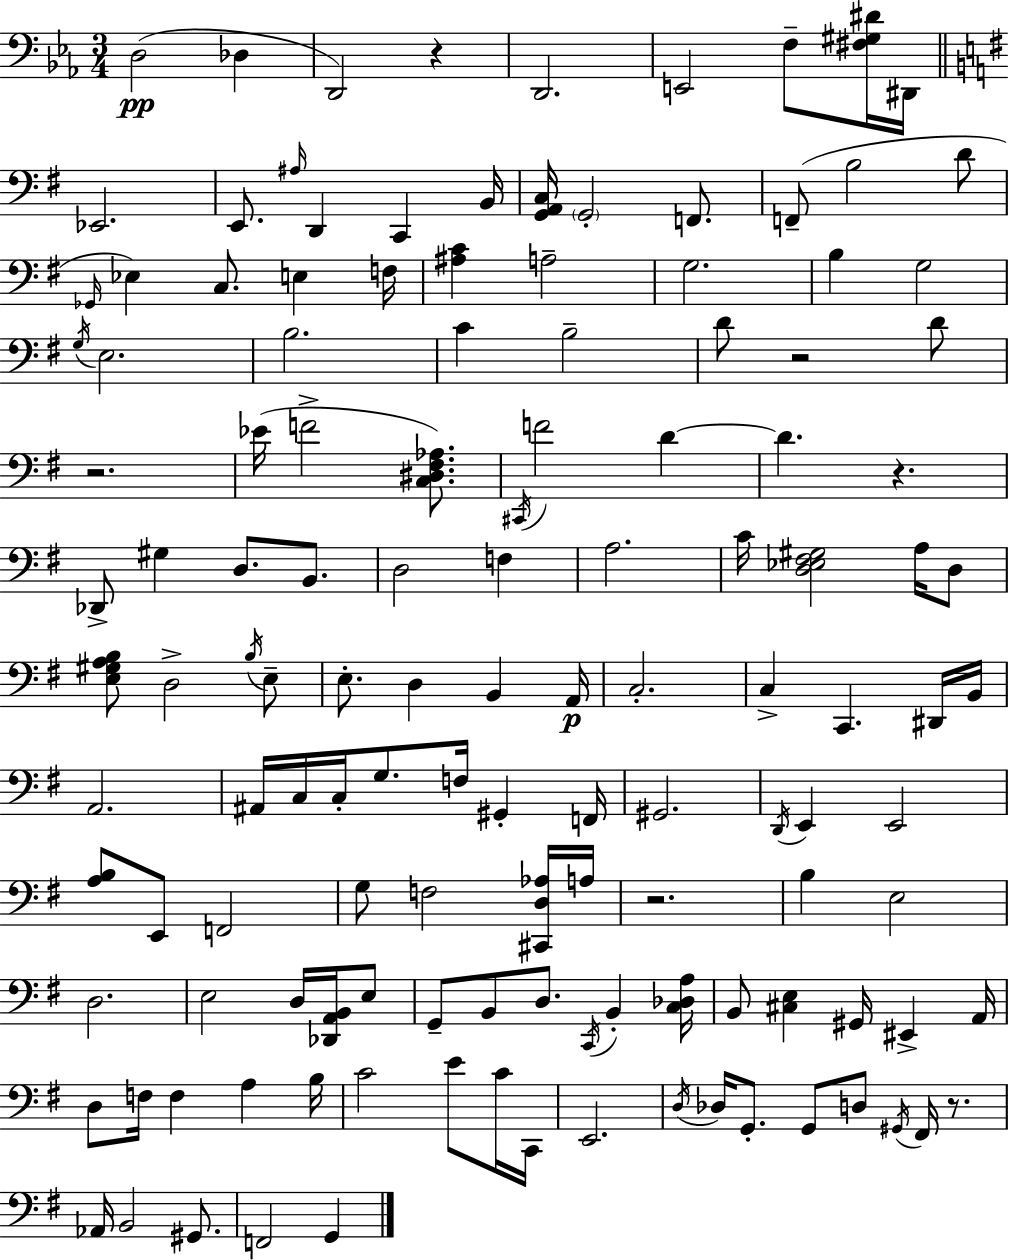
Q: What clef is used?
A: bass